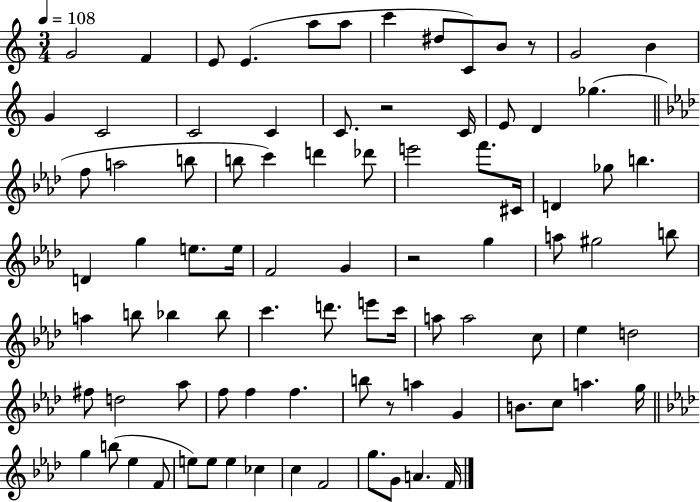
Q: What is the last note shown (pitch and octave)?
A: F4